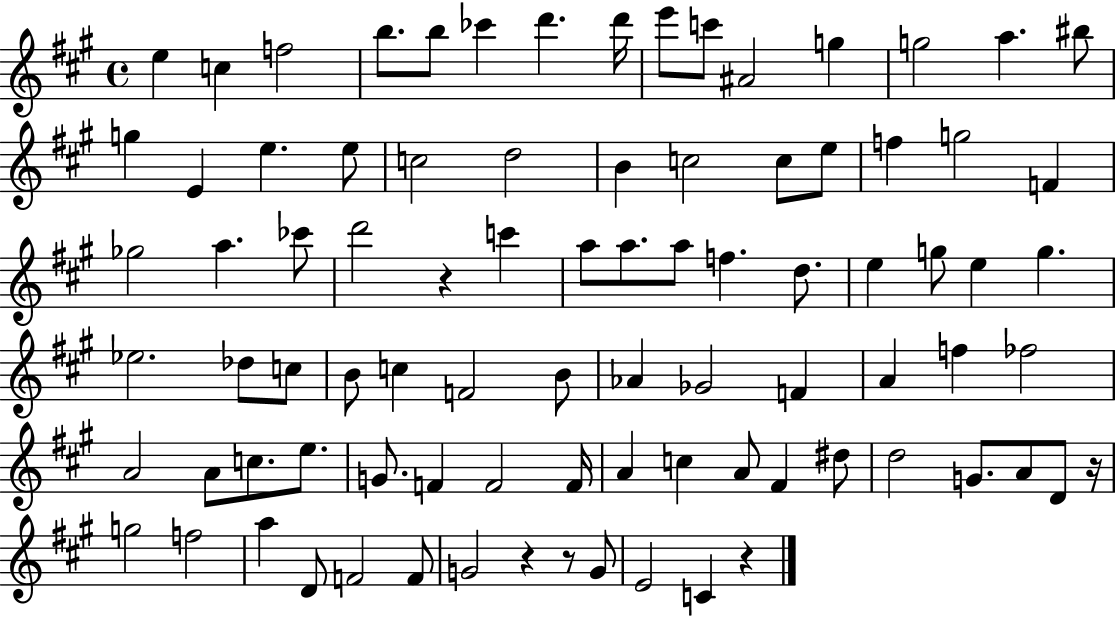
X:1
T:
M:C
L:1/8
K:A
e2 =c2 =f4 | b3/2 b _c'2 d'3 d'/2 | e' =c' ^A4 =g2 | =g4 a3 ^b |
=g2 E2 e3 e | =c4 d4 | B2 =c4 =c e | =f2 =g4 =F2 |
_g4 a3 _c' | d'4 z2 =c'2 | a a3/2 a =f3 d3/2 | e2 =g e2 =g3 |
_e6 _d =c | B =c2 =F4 B | _A2 _G4 =F2 | A2 =f2 _f4 |
A4 A =c3/2 e3/2 | =G3/2 =F2 =F4 =F/2 | A2 =c2 A F2 ^d | d4 =G3/2 A D z/2 |
=g4 =f4 | a2 D =F4 =F | =G4 z2 z =G | E4 =C2 z2 |]